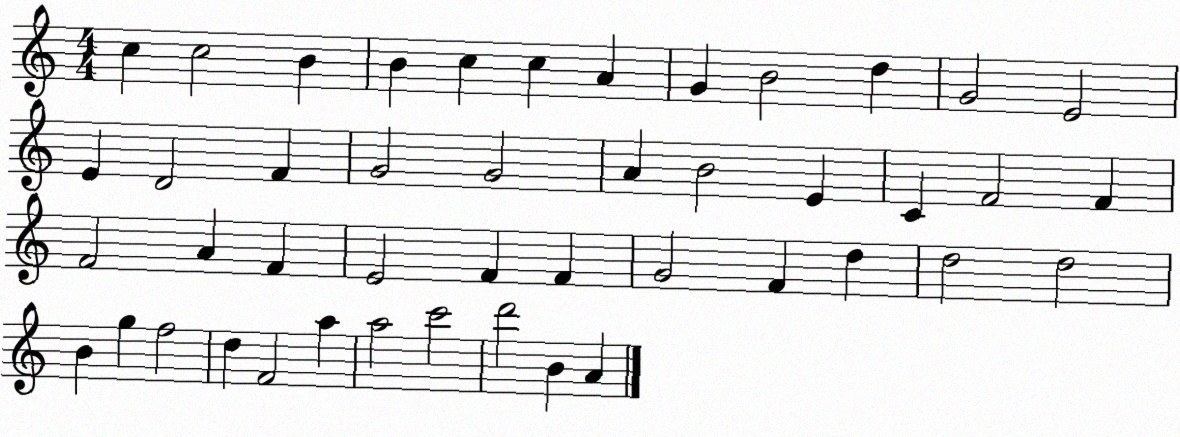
X:1
T:
M:4/4
L:1/8
K:C
c2 c4 B2 | B2 c2 c2 A2 | G2 B4 d2 | G4 E4 |
E2 D4 F2 | G4 G4 | A2 B4 E2 | C2 F4 F2 |
F4 A2 F2 | E4 F2 F2 | G4 F2 d2 | d4 d4 |
B2 g2 f4 | d2 F4 a2 | a4 c'4 | d'4 B2 A2 |]